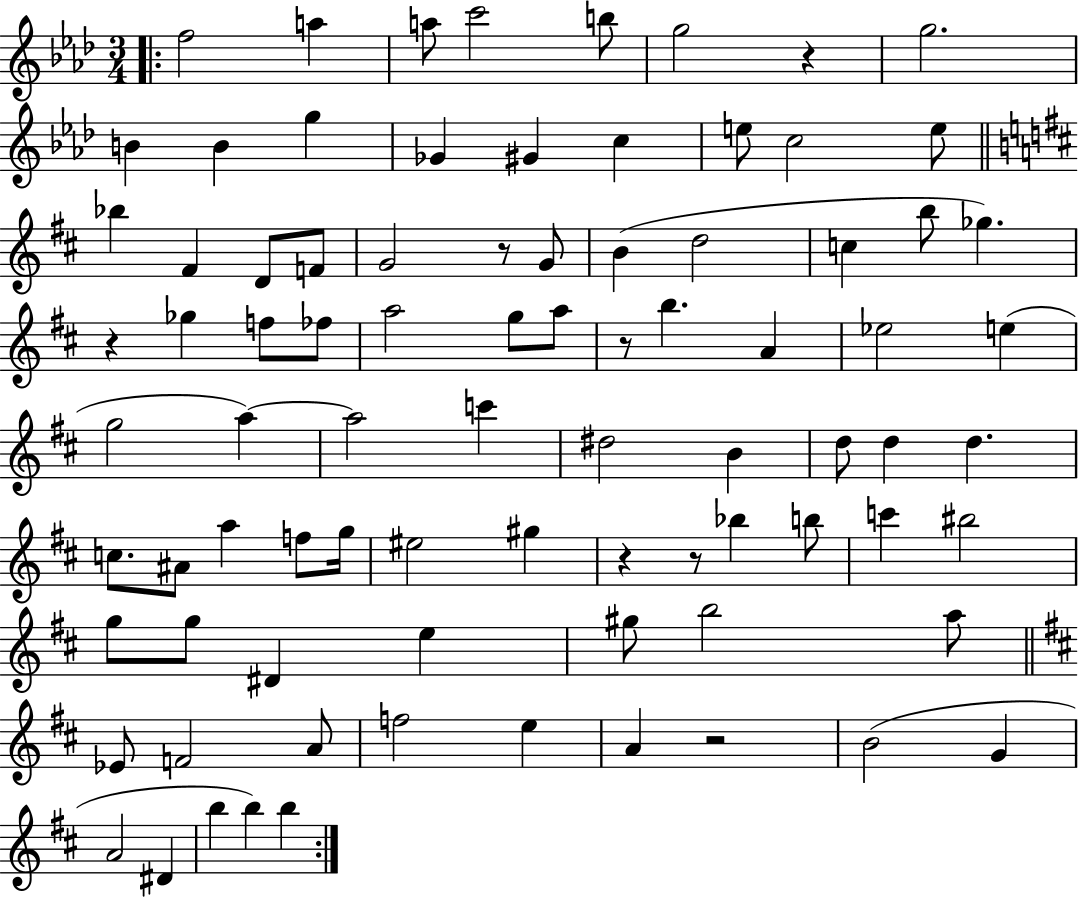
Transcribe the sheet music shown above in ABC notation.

X:1
T:
M:3/4
L:1/8
K:Ab
|: f4 =a2 | =a c'4 =b | g4 z2 | g6 |
=B2 =B2 g2 | _G2 ^G2 c2 | =e c4 =e ||
K:D
_b2 F2 D =F | G4 z G | (B2 d4 | =c2 b _g3) |
z2 _g2 =f _f | a4 g a | z b3 A2 | _e4 (=e2 |
g4 a2-) | a4 =c'2 | ^d4 B2 | d d2 d3 |
=c3/2 ^A =a2 =f g/2 | ^e4 ^g2 | z2 z _b2 =b | =c'2 ^b4 |
g g ^D2 e2 | ^g b4 a ||
K:D
_E =F4 A | =f4 e2 | A2 z4 | (B4 G2 |
A4 ^D2 | b2 b2) b2 :|